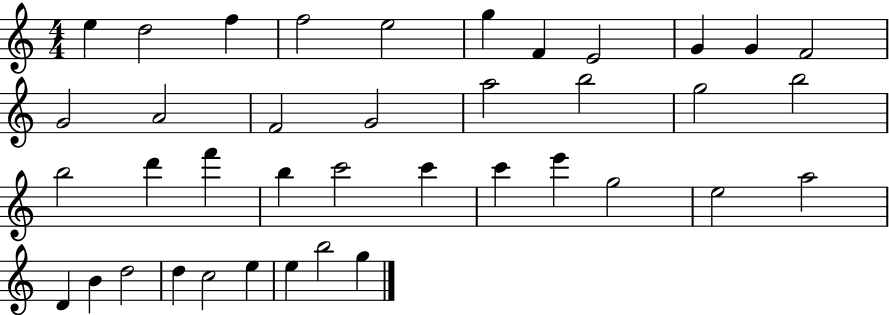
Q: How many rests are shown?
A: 0